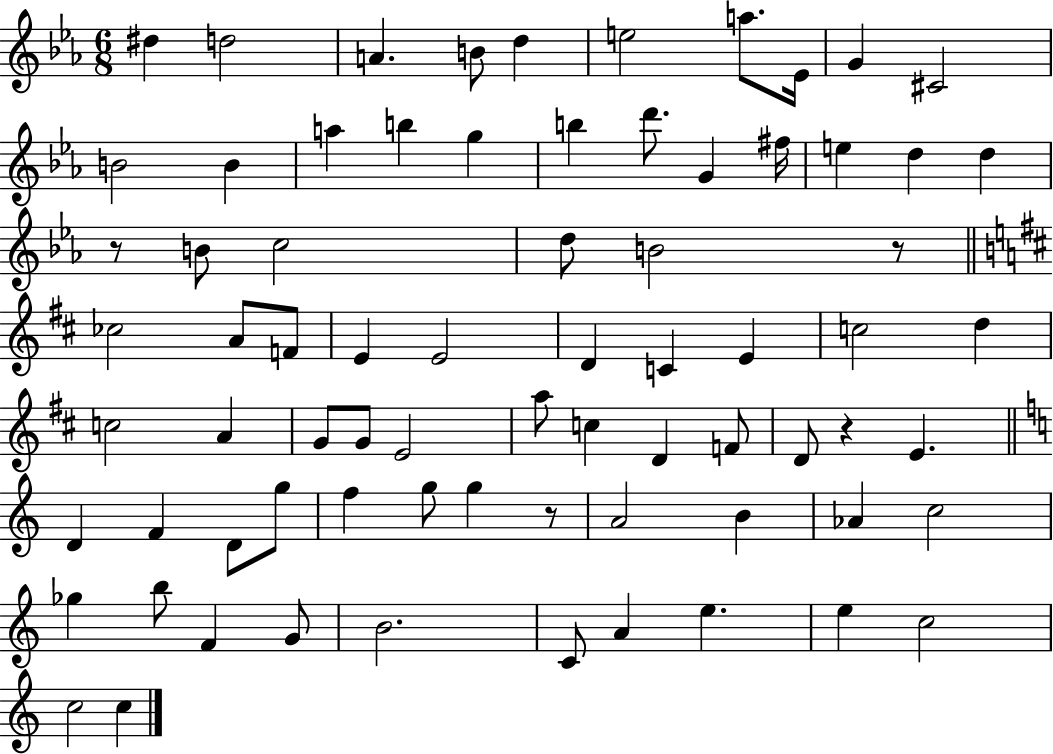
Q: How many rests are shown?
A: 4